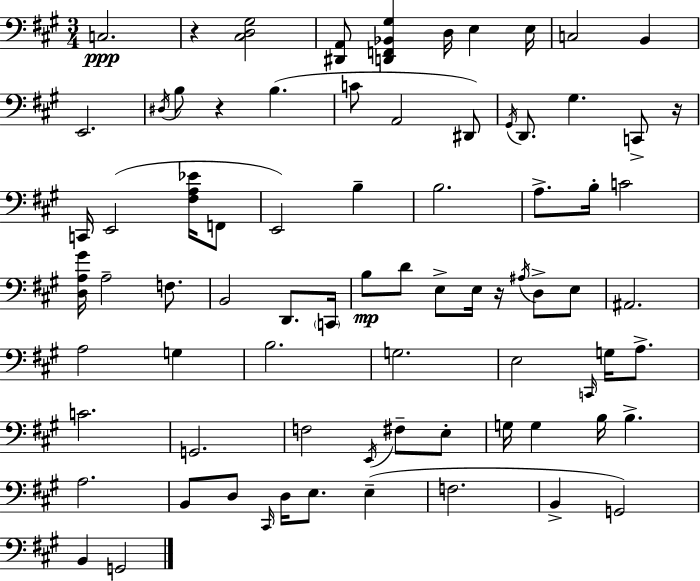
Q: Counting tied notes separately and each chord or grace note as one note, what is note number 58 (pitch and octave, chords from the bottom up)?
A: E3